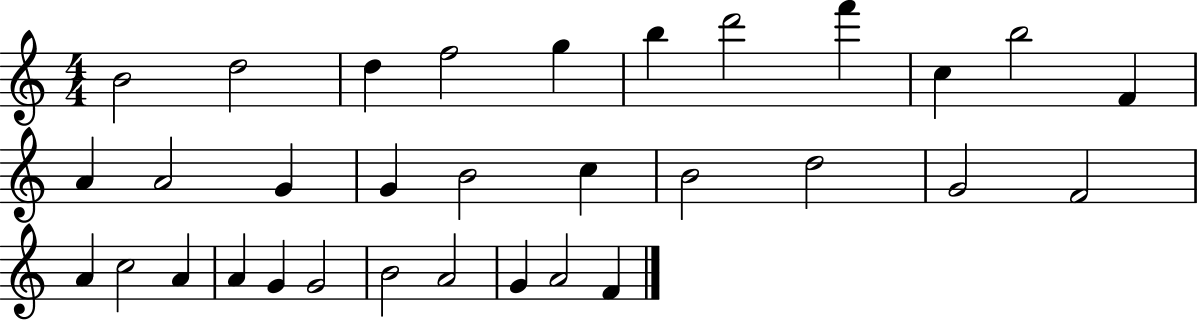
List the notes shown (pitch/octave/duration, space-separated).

B4/h D5/h D5/q F5/h G5/q B5/q D6/h F6/q C5/q B5/h F4/q A4/q A4/h G4/q G4/q B4/h C5/q B4/h D5/h G4/h F4/h A4/q C5/h A4/q A4/q G4/q G4/h B4/h A4/h G4/q A4/h F4/q